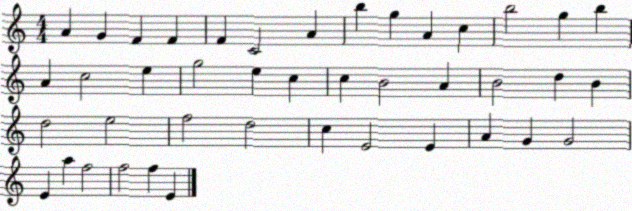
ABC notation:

X:1
T:
M:4/4
L:1/8
K:C
A2 G2 F2 F2 | F2 C4 A2 | b2 g2 A2 c2 | b4 g2 b2 |
A2 c4 e2 | g4 e2 c2 | c2 B4 A2 | B4 d2 B2 |
d4 e4 | f4 d4 | c2 E4 E2 | A2 G2 G4 |
E2 a2 f4 | f4 f2 E2 |]